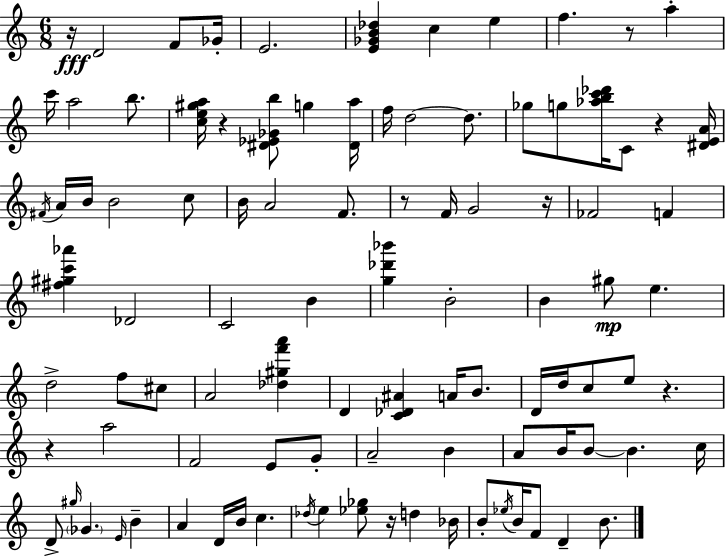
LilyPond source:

{
  \clef treble
  \numericTimeSignature
  \time 6/8
  \key a \minor
  r16\fff d'2 f'8 ges'16-. | e'2. | <e' ges' b' des''>4 c''4 e''4 | f''4. r8 a''4-. | \break c'''16 a''2 b''8. | <c'' e'' gis'' a''>16 r4 <dis' ees' ges' b''>8 g''4 <dis' a''>16 | f''16 d''2~ d''8. | ges''8 g''8 <aes'' b'' c''' des'''>16 c'8 r4 <dis' e' a'>16 | \break \acciaccatura { fis'16 } a'16 b'16 b'2 c''8 | b'16 a'2 f'8. | r8 f'16 g'2 r16 | fes'2 f'4 | \break <fis'' gis'' c''' aes'''>4 des'2 | c'2 b'4 | <g'' des''' bes'''>4 b'2-. | b'4 gis''8\mp e''4. | \break d''2-> f''8 cis''8 | a'2 <des'' gis'' f''' a'''>4 | d'4 <c' des' ais'>4 a'16 b'8. | d'16 d''16 c''8 e''8 r4. | \break r4 a''2 | f'2 e'8 g'8-. | a'2-- b'4 | a'8 b'16 b'8~ b'4. c''16 | \break d'8-> \grace { gis''16 } \parenthesize ges'4. \grace { e'16 } b'4-- | a'4 d'16 b'16 c''4. | \acciaccatura { des''16 } e''4 <ees'' ges''>8 r16 d''4 bes'16 | b'8-. \acciaccatura { ees''16 } b'16 f'8 d'4-- b'8. | \break \bar "|."
}